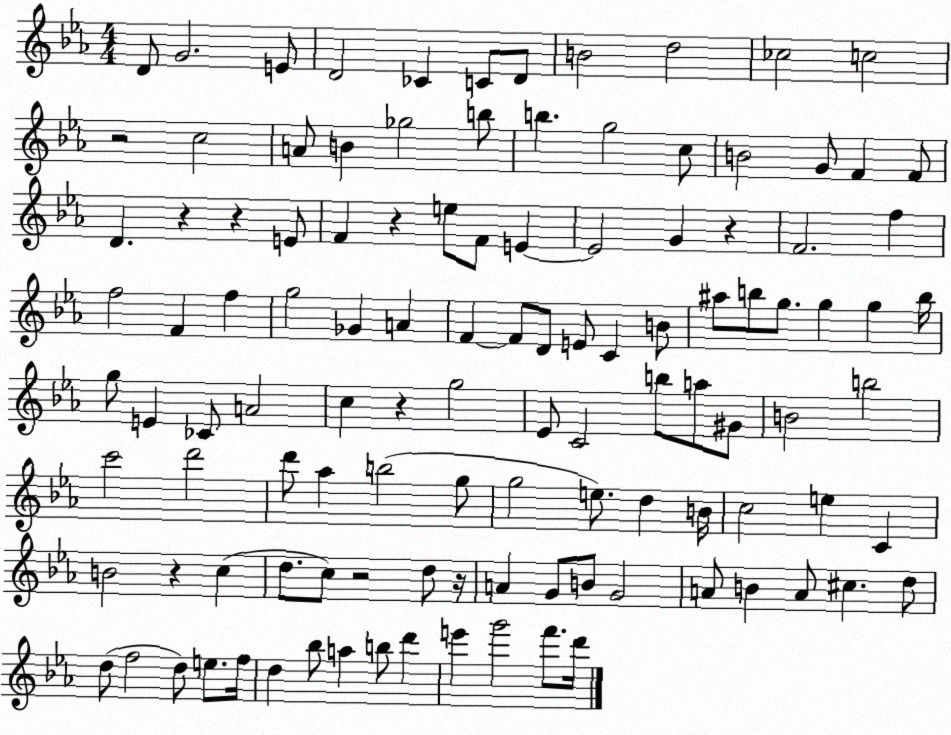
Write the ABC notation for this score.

X:1
T:
M:4/4
L:1/8
K:Eb
D G6 =E | D4 _C2 =C D | =B4 d4 | _c4 =c4 |
z4 c4 | =A =B2 _g4 =b | =b3 g4 c | =B4 G F2 F |
D3 z2 z2 =E | F2 z2 =e F =E2- | =E4 G2 z2 | F6 f2 |
f4 F2 f2 | g4 _G2 =A2 | F2- F D =E C2 =B | ^a =b g3/2 g2 g2 =b/2 |
g =E2 _C =A4 | c2 z2 g4 | E C4 =b =a ^G | =B4 =b4 |
c'4 d'4 | d' a2 (=b4 g | g4 =e3/2) d2 =B/2 | c4 =e2 C2 |
=B4 z2 (c2 | d3/2 c) z4 d z/2 | =A2 G =B G4 | =A =B2 =A ^c3 d |
(d f4 d) =e3/2 f/2 | d2 b =a2 =b d'2 | =e'2 g'4 f'3/2 d'/2 |]